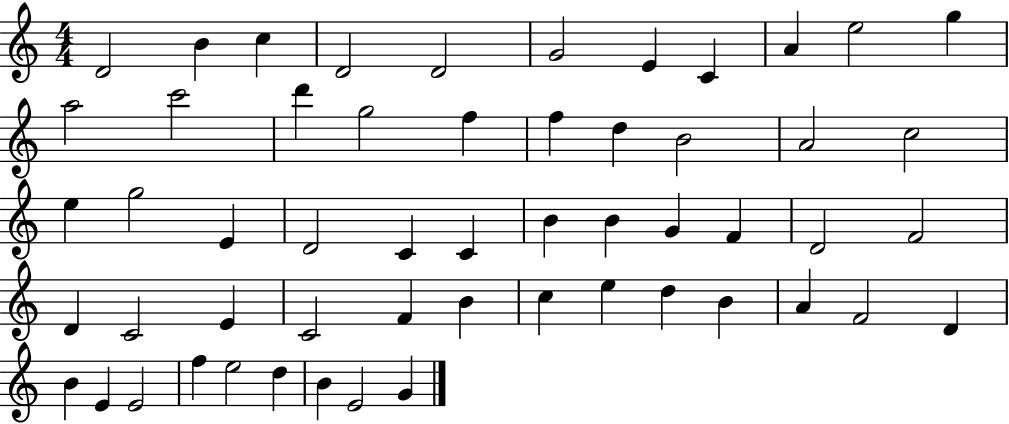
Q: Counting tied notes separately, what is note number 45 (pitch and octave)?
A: F4